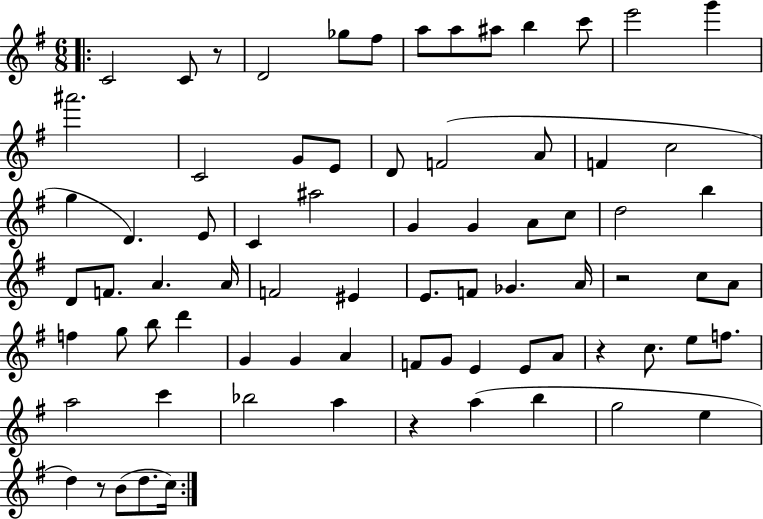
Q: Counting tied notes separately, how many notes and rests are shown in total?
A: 76